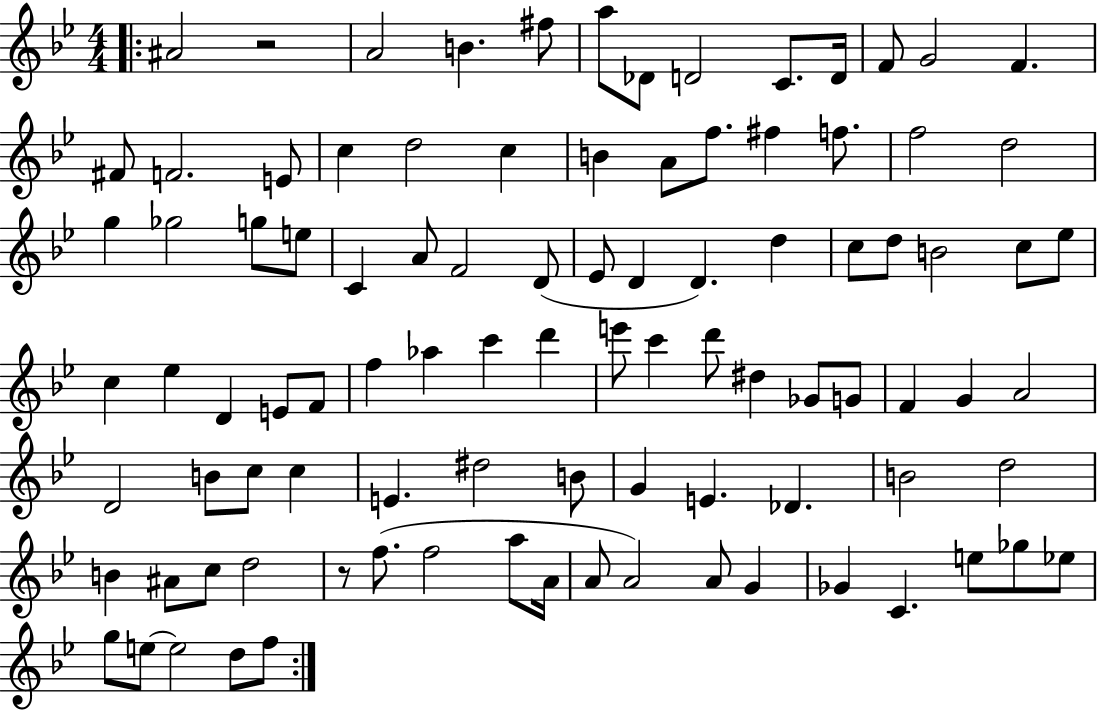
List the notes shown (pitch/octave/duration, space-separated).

A#4/h R/h A4/h B4/q. F#5/e A5/e Db4/e D4/h C4/e. D4/s F4/e G4/h F4/q. F#4/e F4/h. E4/e C5/q D5/h C5/q B4/q A4/e F5/e. F#5/q F5/e. F5/h D5/h G5/q Gb5/h G5/e E5/e C4/q A4/e F4/h D4/e Eb4/e D4/q D4/q. D5/q C5/e D5/e B4/h C5/e Eb5/e C5/q Eb5/q D4/q E4/e F4/e F5/q Ab5/q C6/q D6/q E6/e C6/q D6/e D#5/q Gb4/e G4/e F4/q G4/q A4/h D4/h B4/e C5/e C5/q E4/q. D#5/h B4/e G4/q E4/q. Db4/q. B4/h D5/h B4/q A#4/e C5/e D5/h R/e F5/e. F5/h A5/e A4/s A4/e A4/h A4/e G4/q Gb4/q C4/q. E5/e Gb5/e Eb5/e G5/e E5/e E5/h D5/e F5/e